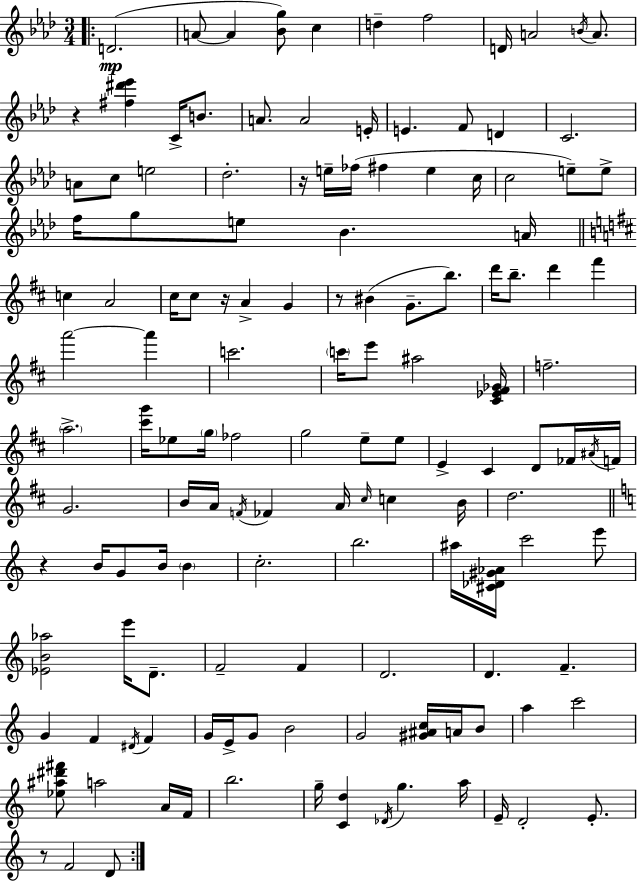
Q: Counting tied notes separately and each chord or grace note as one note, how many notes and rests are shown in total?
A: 136